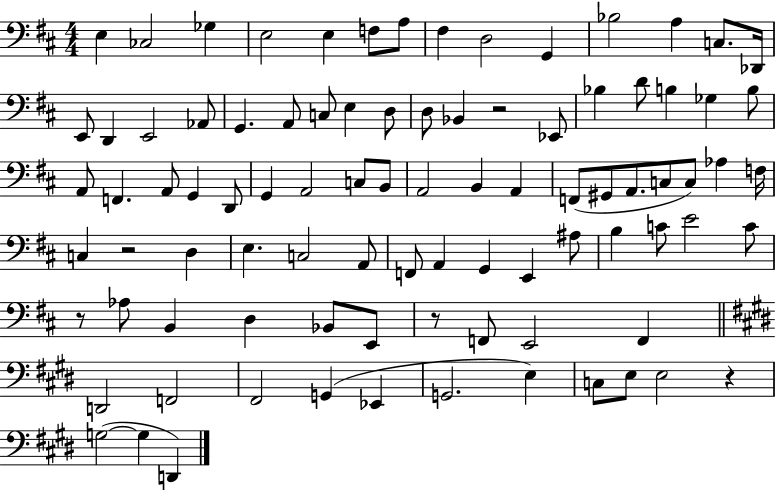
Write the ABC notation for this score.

X:1
T:
M:4/4
L:1/8
K:D clef=bass
E,2 _C,4 _G,2 | E,4 E,2 =F, A, | F,2 D,4 G,,2 | _B,4 A,2 =C,3/2 _D,,/2 |
E,, D,,2 E,,4 _A,, | G,,3 A,, =C, E,2 D, | D, _B,,2 z4 _E,, | _B,2 D =B,2 _G,2 =B, |
A,, =F,,3 A,, G,,2 D,, | G,,2 A,,4 =C, B,, | A,,4 B,,2 A,,2 | (=F,, ^G,, A,,3/2 =C, =C,) _A,2 =F,/2 |
=C,2 z4 D,2 | E,3 =C,4 A,, | =F,, A,,2 G,,2 E,,2 ^A, | B,2 =C E4 =C |
z _A, B,,2 D,2 _B,, E,, | z =F,, E,,4 =F,,2 ||
K:E clef=bass
=D,,4 =F,,4 | F,,4 (=G,,2 _E,,2 | =G,,6 E,2) | =C, E, E,4 z2 |
(=G,4- =G,2 =D,,2) |]